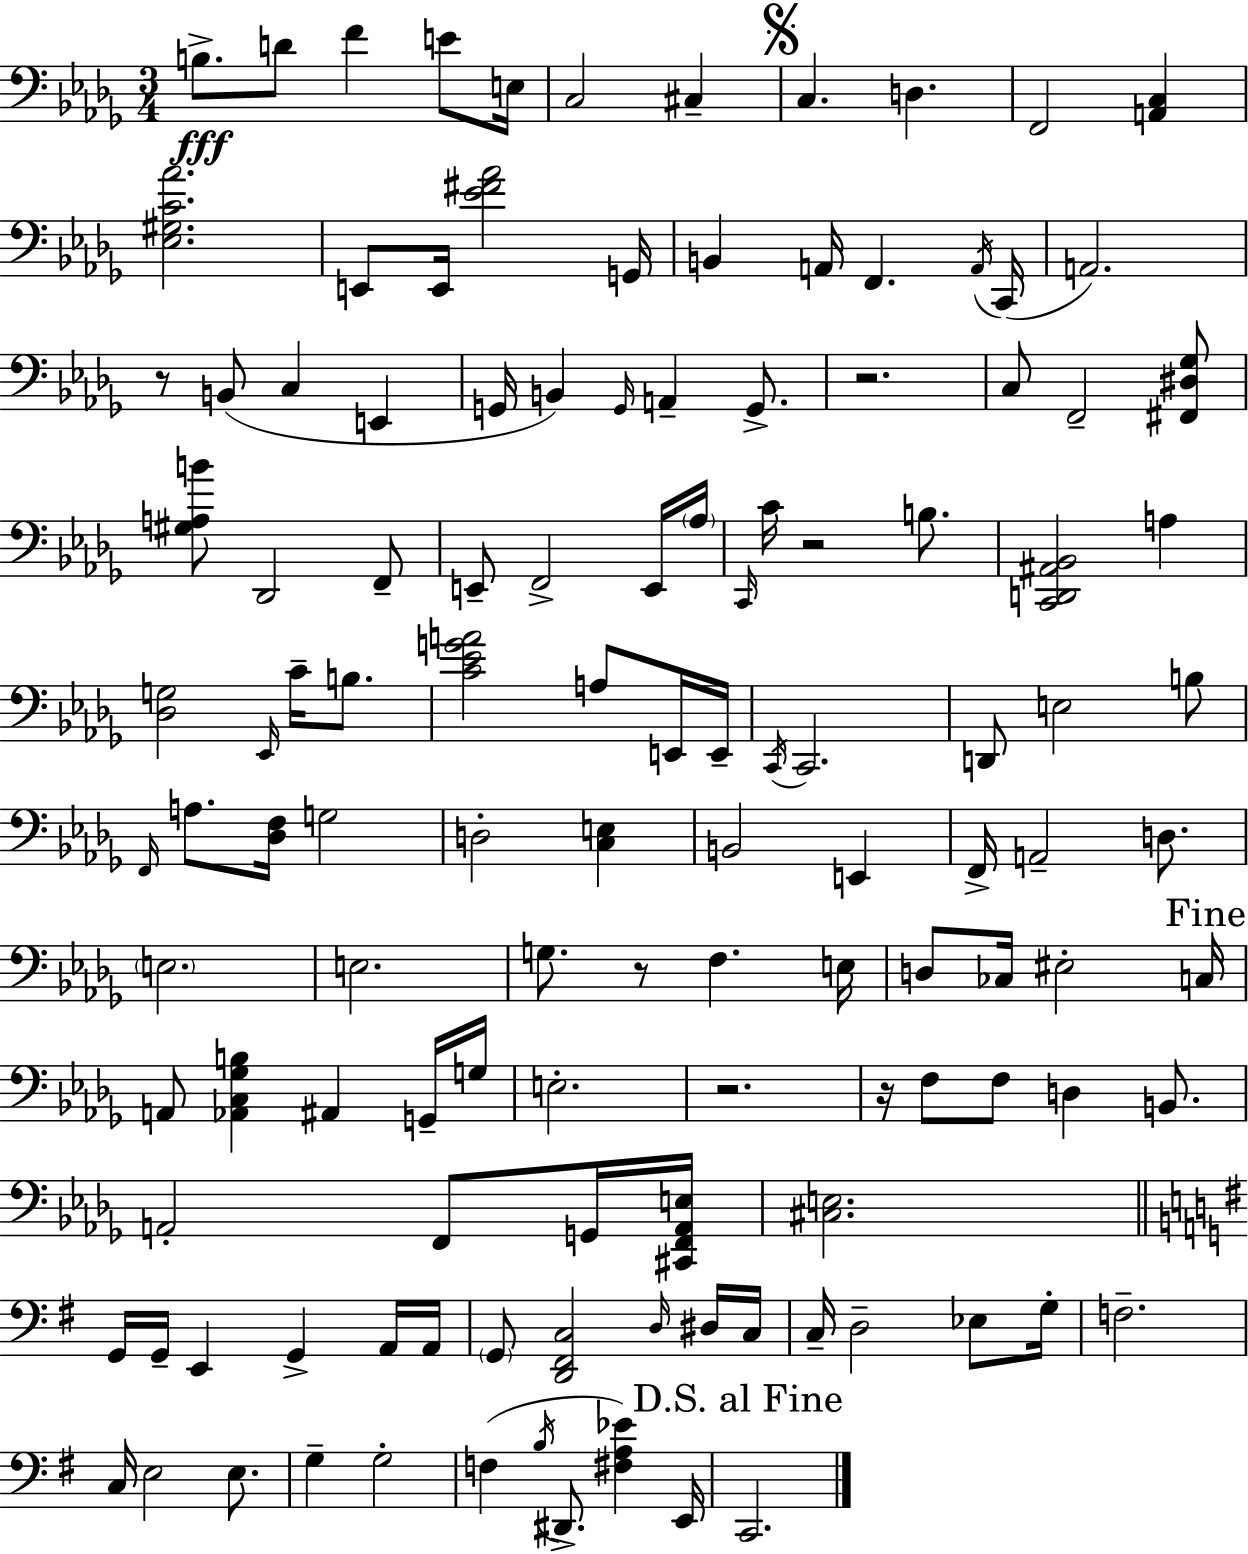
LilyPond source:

{
  \clef bass
  \numericTimeSignature
  \time 3/4
  \key bes \minor
  b8.->\fff d'8 f'4 e'8 e16 | c2 cis4-- | \mark \markup { \musicglyph "scripts.segno" } c4. d4. | f,2 <a, c>4 | \break <ees gis c' aes'>2. | e,8 e,16 <ees' fis' aes'>2 g,16 | b,4 a,16 f,4. \acciaccatura { a,16 }( c,16 | a,2.) | \break r8 b,8( c4 e,4 | g,16 b,4) \grace { g,16 } a,4-- g,8.-> | r2. | c8 f,2-- <fis, dis ges>8 | \break <gis a b'>8 des,2 f,8-- | e,8-- f,2-> e,16 \parenthesize aes16 | \grace { c,16 } c'16 r2 b8. | <c, d, ais, bes,>2 a4 | \break <des g>2 \grace { ees,16 } c'16-- b8. | <c' ees' g' a'>2 a8 e,16 e,16-- | \acciaccatura { c,16 } c,2. | d,8 e2 b8 | \break \grace { f,16 } a8. <des f>16 g2 | d2-. <c e>4 | b,2 e,4 | f,16-> a,2-- d8. | \break \parenthesize e2. | e2. | g8. r8 f4. e16 | d8 ces16 eis2-. c16 | \break \once \override Score.RehearsalMark.break-visibility = #begin-of-line-invisible \once \override Score.RehearsalMark.self-alignment-X = #RIGHT \mark "Fine" a,8 <aes, c ges b>4 ais,4 g,16-- g16 | e2.-. | r2. | r16 f8 f8 d4 b,8. | \break a,2-. f,8 g,16 <cis, f, a, e>16 | <cis e>2. | \bar "||" \break \key g \major g,16 g,16-- e,4 g,4-> a,16 a,16 | \parenthesize g,8 <d, fis, c>2 \grace { d16 } dis16 c16 | c16-- d2-- ees8 g16-. | f2.-- | \break c16 e2 e8. | g4-- g2-. | f4( \acciaccatura { b16 } dis,8.-> <fis a ees'>4) e,16 | c,2. | \break \once \override Score.RehearsalMark.break-visibility = #begin-of-line-invisible \once \override Score.RehearsalMark.self-alignment-X = #RIGHT \mark "D.S. al Fine" \bar "|."
}